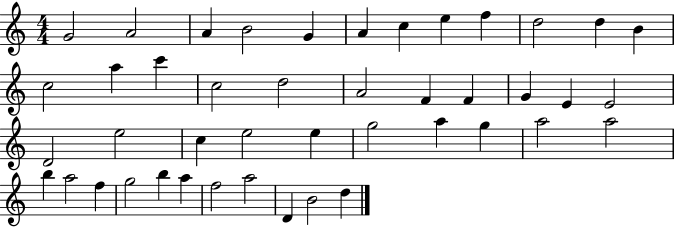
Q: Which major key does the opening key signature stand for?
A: C major